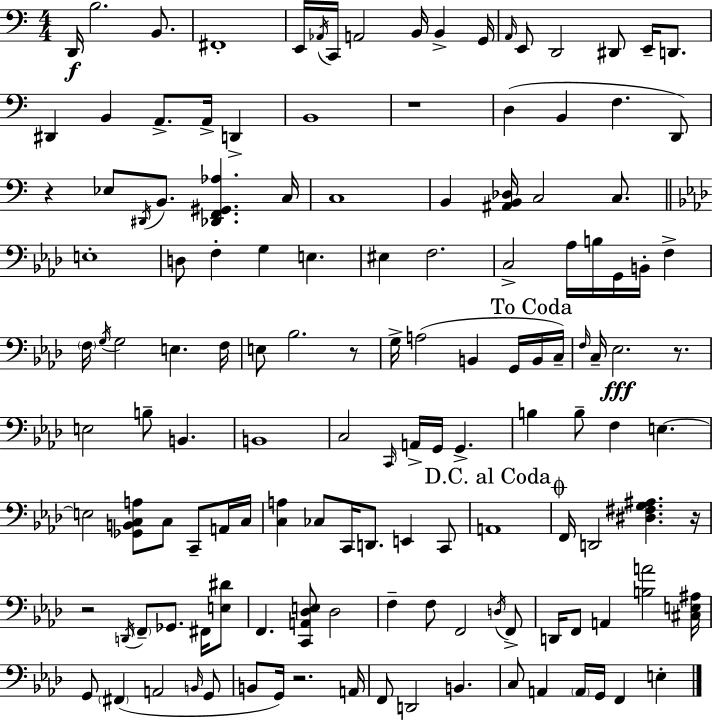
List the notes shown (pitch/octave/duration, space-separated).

D2/s B3/h. B2/e. F#2/w E2/s {Ab2/s} C2/s A2/h B2/s B2/q G2/s {A2/s} E2/e D2/h D#2/e E2/s D2/e. D#2/q B2/q A2/e. A2/s D2/q B2/w R/w D3/q B2/q F3/q. D2/e R/q Eb3/e {D#2/s} B2/e. [Db2,F2,G#2,Ab3]/q. C3/s C3/w B2/q [A#2,B2,Db3]/s C3/h C3/e. E3/w D3/e F3/q G3/q E3/q. E#3/q F3/h. C3/h Ab3/s B3/s G2/s B2/s F3/q F3/s {G3/s} G3/h E3/q. F3/s E3/e Bb3/h. R/e G3/s A3/h B2/q G2/s B2/s C3/s {F3/s} C3/s Eb3/h. R/e. E3/h B3/e B2/q. B2/w C3/h {C2/s} A2/s G2/s G2/q. B3/q B3/e F3/q E3/q. E3/h [Gb2,B2,C3,A3]/e C3/e C2/e A2/s C3/s [C3,A3]/q Cb3/e C2/s D2/e. E2/q C2/e A2/w F2/s D2/h [D#3,F#3,G3,A#3]/q. R/s R/h {D2/s} F2/e Gb2/e. F#2/s [E3,D#4]/e F2/q. [C2,A2,Db3,E3]/e Db3/h F3/q F3/e F2/h {D3/s} F2/e D2/s F2/e A2/q [B3,A4]/h [C#3,E3,A#3]/s G2/e F#2/q A2/h {B2/s} G2/e B2/e G2/s R/h. A2/s F2/e D2/h B2/q. C3/e A2/q A2/s G2/s F2/q E3/q